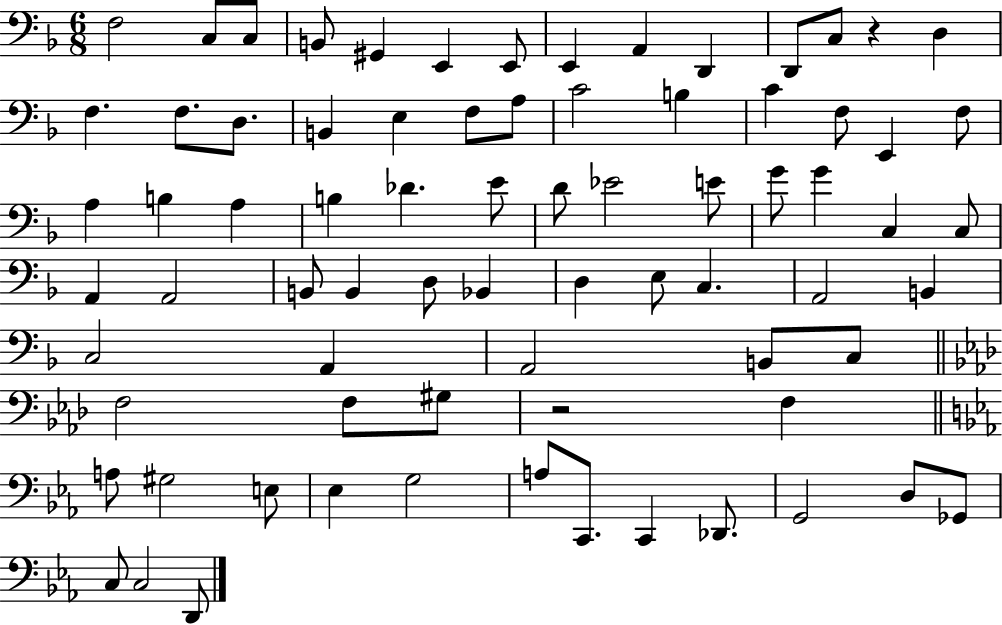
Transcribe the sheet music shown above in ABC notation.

X:1
T:
M:6/8
L:1/8
K:F clef=bass
F,4 C, C, | =B,, ^G,,2 E,,2 E,, | E,,2 A,,2 D,,2 | D,, C, z2 D,2 |
F,3 F,3/2 D,3/2 | =B,,2 E,2 F, A, | C4 =B,2 | C2 F, E,,2 F, |
A,2 =B,2 A,2 | =B,2 _D3 E | D _E4 =E | G G2 C,2 C, |
A,,2 A,,4 | =B,, =B,,2 D, _B,,2 | D,2 E, C,3 | A,,4 =B,,2 |
C,4 A,,2 | A,,4 =B,, C, ||
K:Ab clef=bass
F,4 F, ^G, | z4 F,2 ||
K:Eb clef=bass
=A, ^G,4 =E, | E,2 G,4 | =A, C,,3/2 C,,2 _D,,3/2 | G,,4 D, _G,, |
C, C,4 D,, |]